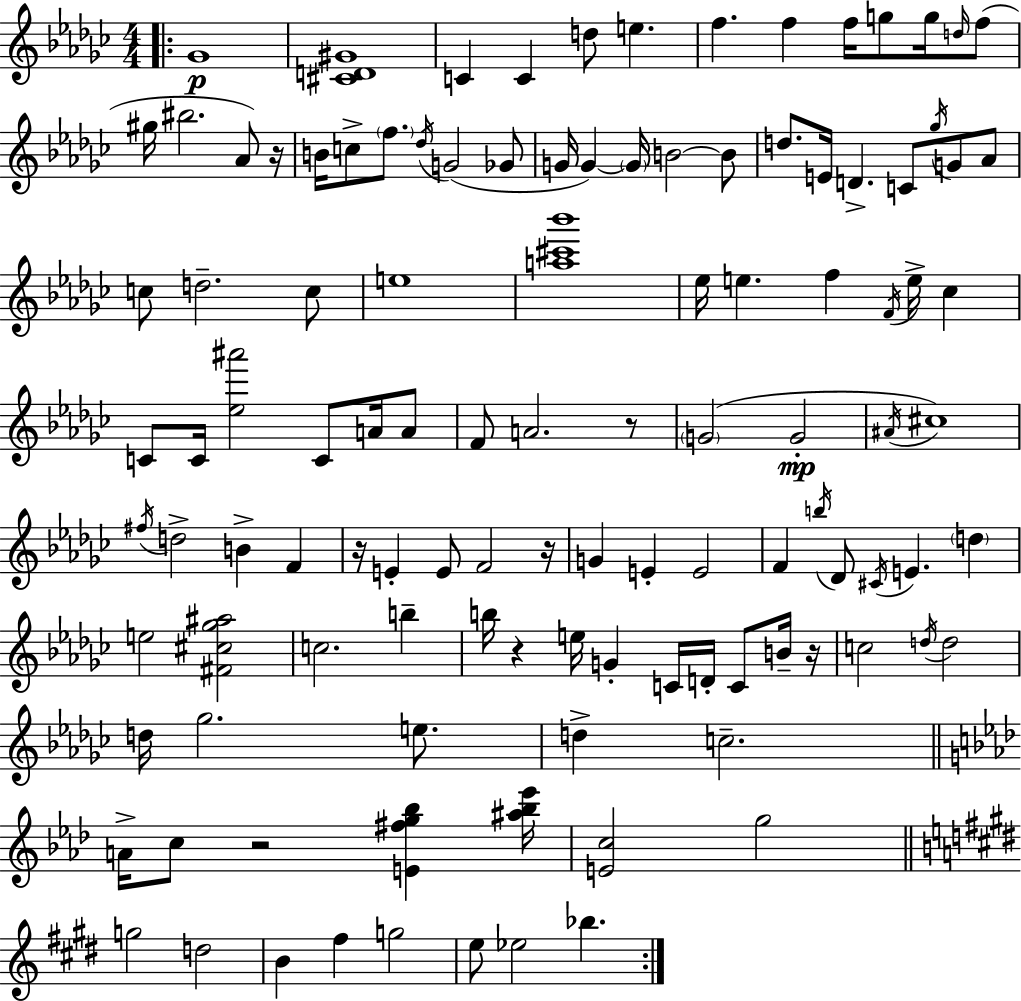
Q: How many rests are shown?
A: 7